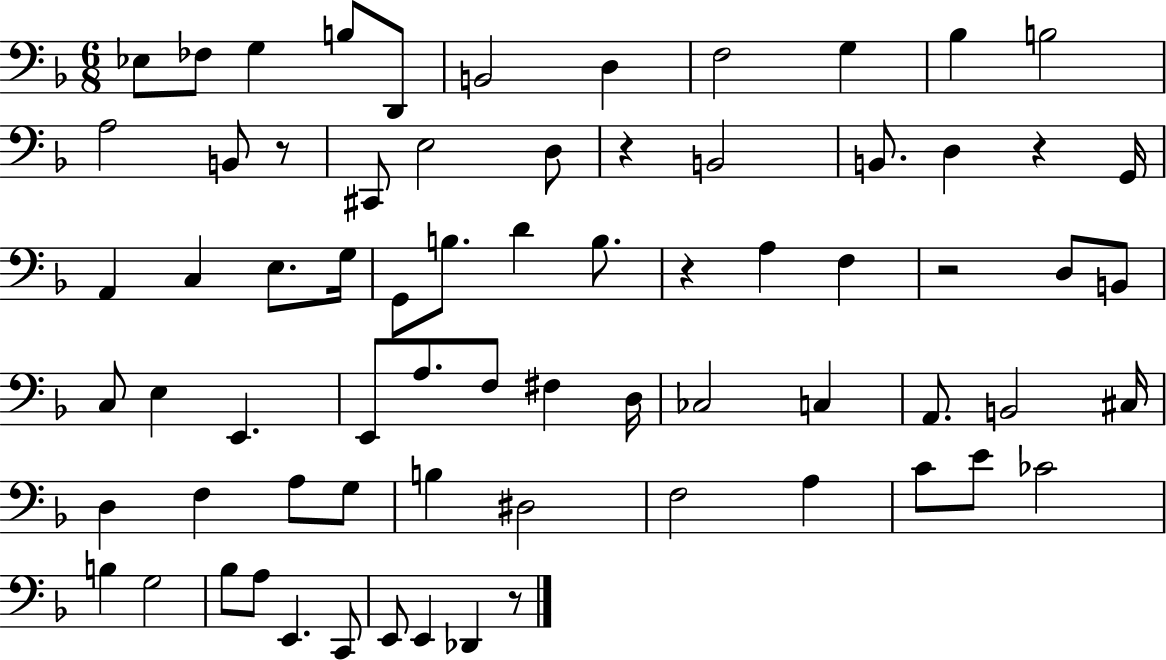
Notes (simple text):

Eb3/e Fb3/e G3/q B3/e D2/e B2/h D3/q F3/h G3/q Bb3/q B3/h A3/h B2/e R/e C#2/e E3/h D3/e R/q B2/h B2/e. D3/q R/q G2/s A2/q C3/q E3/e. G3/s G2/e B3/e. D4/q B3/e. R/q A3/q F3/q R/h D3/e B2/e C3/e E3/q E2/q. E2/e A3/e. F3/e F#3/q D3/s Cb3/h C3/q A2/e. B2/h C#3/s D3/q F3/q A3/e G3/e B3/q D#3/h F3/h A3/q C4/e E4/e Cb4/h B3/q G3/h Bb3/e A3/e E2/q. C2/e E2/e E2/q Db2/q R/e